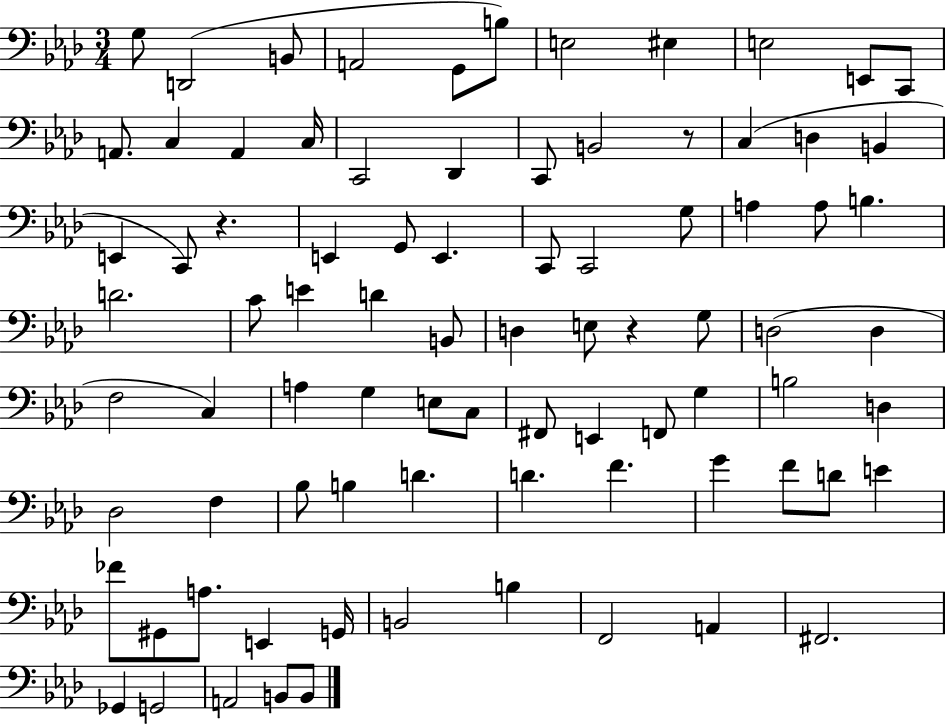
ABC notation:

X:1
T:
M:3/4
L:1/8
K:Ab clef=bass
G, (=D,,4 =B,, | =A,,4 G,, =B,) | =E,4 ^E,2 | =E,4 =E,, C,, |
=A,,3/2 C,2 =A,,2 C,/2 | C,,4 D,,2 | C,, =B,,4 z | (C,2 =D,2 =B,,2 |
=E,,2 C,,) z3 | =E,,2 G,, =E,,3 | C,, C,,4 G, | =A,2 =A, =B,3 |
=D6 | C =E2 =D2 =B,, | =D,2 =E, z2 G, | (=D,4 =D,2 |
F,4 C,2) | =A,2 G,2 =E, C, | ^F,, =E,,2 =F,, G,2 | =B,4 =D,2 |
D,4 F,2 | B, =B,2 =D3 | =D3 F3 | G2 F =D =E2 |
_F ^G,, =A,3/2 =E,,2 =G,,/2 | =B,,4 =B,2 | F,,4 =A,,2 | ^F,,6 |
_G,,2 =G,,4 | =A,,4 =B,, =B,, |]